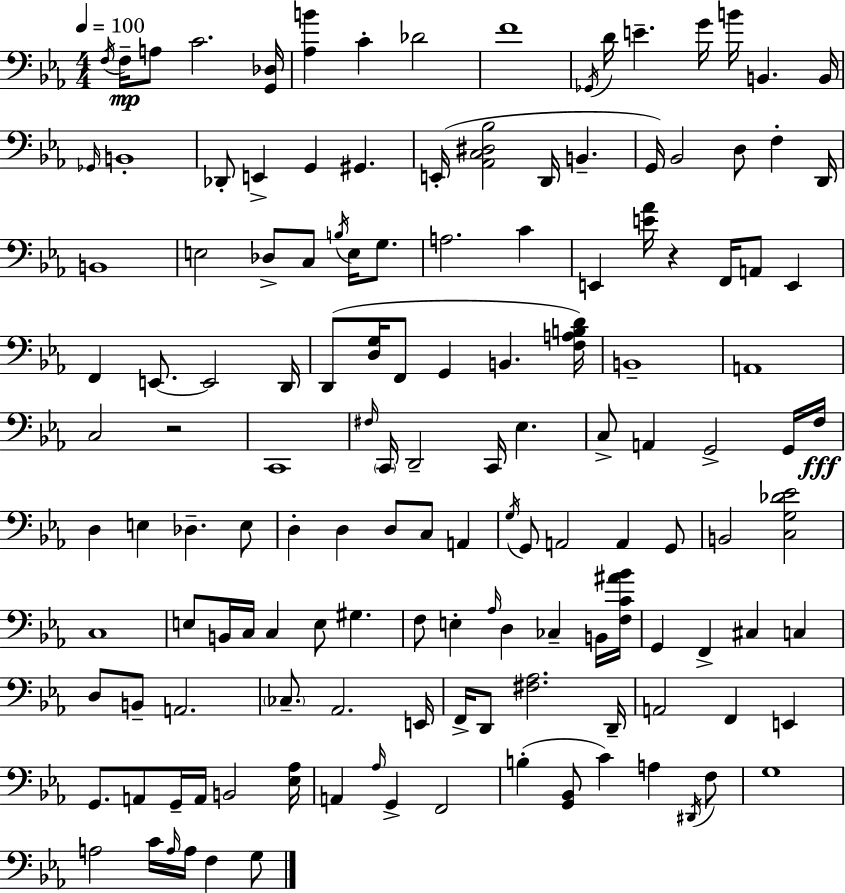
X:1
T:
M:4/4
L:1/8
Q:1/4=100
K:Cm clef=bass
{/F,/2} !mp!!tenuto!F,/2 =A, C6 [G,,_D,]/2 | [A,=B]2 .C2 _D4 | F8 | {/_G,,/2} D/2 !tenuto!=E3 =G/2 =B/2 =B,,3 =B,,/2 |
{_G,,/2} .=B,,8 | ._D,, !accent!=E,,2 G,,2 ^G,,3 | (.=E,,/2 [A,,C,^D,B,]4 =D,,/2 !tenuto!=B,,3 | G,,/2) B,,4 D, .F,2 D,,/2 |
=B,,8 | =E,4 !accent!_D, C, {/=B,/2} =E,/2 G,3/2 | =A,6 C2 | =E,,2 [=EA]/2 z2 F,,/2 =A,, =E,,2 |
F,,2 =E,,3/2- =E,,4 D,,/2 | (D,, [D,G,]/2 F,, G,,2 =B,,3 [F,=A,=B,D]/2) | !tenuto!=B,,8 | =A,,8 |
C,4 z4 | C,,8 | {^F,/2} C,,/2 !tenuto!D,,4 C,,/2 E,3 | !accent!C, =A,,2 !accent!G,,4 G,,/2 !fff!F,/2 |
D,2 =E,2 !tenuto!_D,3 =E, | .D,2 D,2 D, C, =A,,2 | {/G,/2} G,, =A,,4 =A,,2 G,, | =B,,4 [C,G,_DE]4 |
C,8 | =E, =B,,/2 C,/2 C,2 =E, ^G,3 | F, .=E,2 {A,/2} D,2 !tenuto!_C,2 =B,,/2 [F,=C^A_B]/2 | G,,2 !accent!F,,2 ^C,2 =C,2 |
D, !tenuto!=B,, =A,,6 | !tenuto!_C,3/2 A,,6 =E,,/2 | !accent!F,,/2 D,, [^F,A,]6 !tenuto!D,,/2 | =A,,4 F,,2 =E,,2 |
G,,3/2 =A,, !tenuto!G,,/2 =A,,/2 =B,,4 [E,_A,]/2 | =A,,2 {_A,/2} !accent!G,,2 F,,4 | (.=B,2 [G,,_B,,] C2) =A,2 {/^D,,/2} F, | G,8 |
=A,4 C/2 {=A,/2} =A,/2 F,2 G, |]